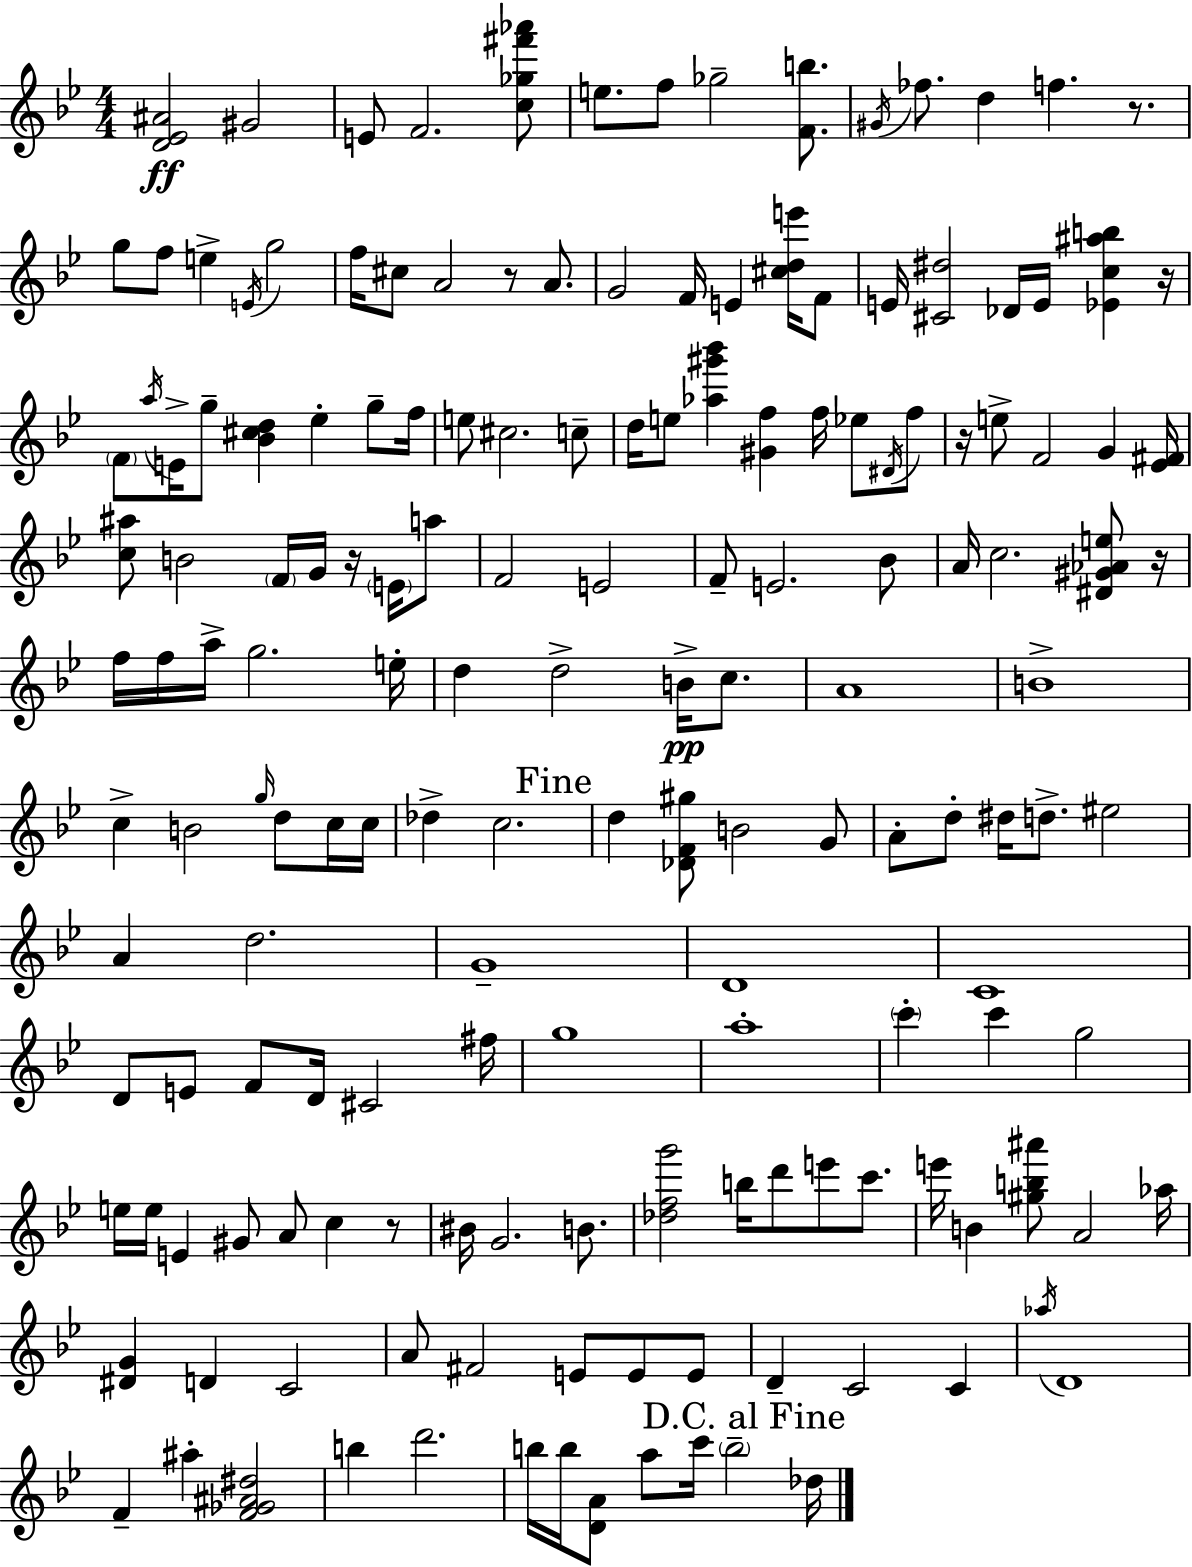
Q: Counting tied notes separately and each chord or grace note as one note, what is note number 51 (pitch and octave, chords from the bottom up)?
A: F5